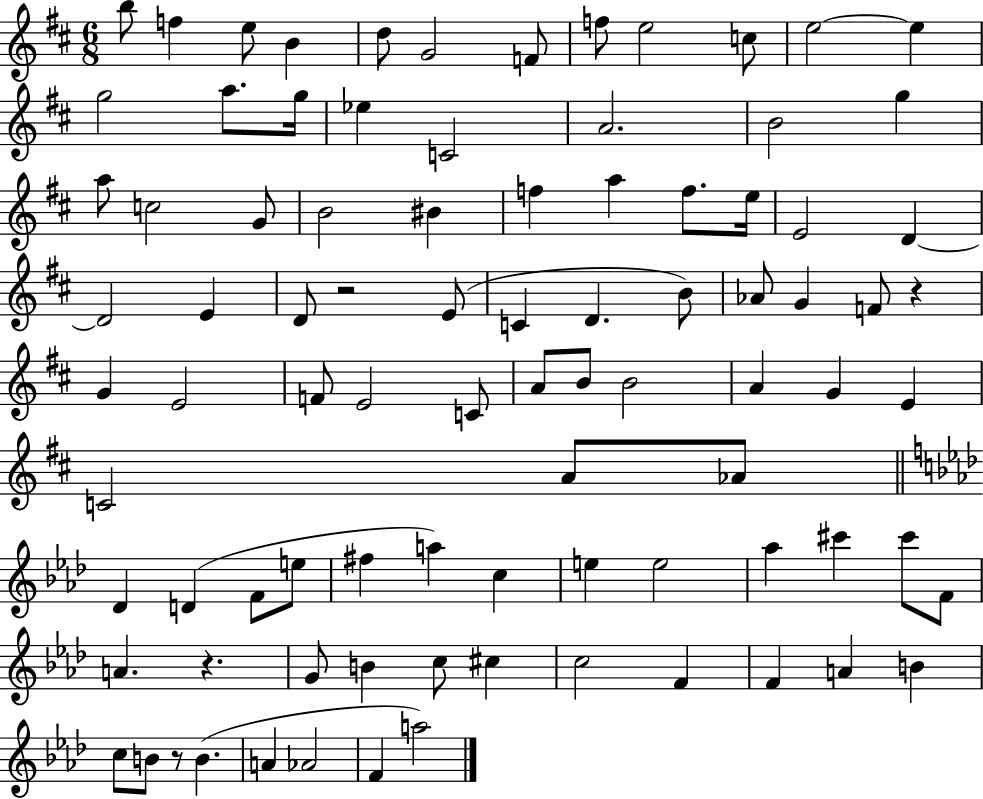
X:1
T:
M:6/8
L:1/8
K:D
b =f2 e B2 | d G4 =F | =f e4 =c | e4- e2 |
g4 a3/2 g/2 | _e2 =C4 | A6 | B4 g2 |
a =c4 G | B4 ^B2 | =f2 a2 =f3/2 e/2 | E4 D2- |
D4 E2 | D z4 (E | =C2 D3 B) | _A G2 =F z2 |
G2 E4 | =F E4 =C | A B B4 | A2 G2 E2 |
=C4 A _A ||
K:Fm
D2 (=D2 F =e | ^f2 =a2) c2 | =e2 =e4 | a2 ^c'2 ^c' F |
=A3 z3 | G =B2 c ^c2 | c4 F2 | F2 =A2 =B2 |
c =B z (=B3 | =A2 _A4 | F2 =a4) |]